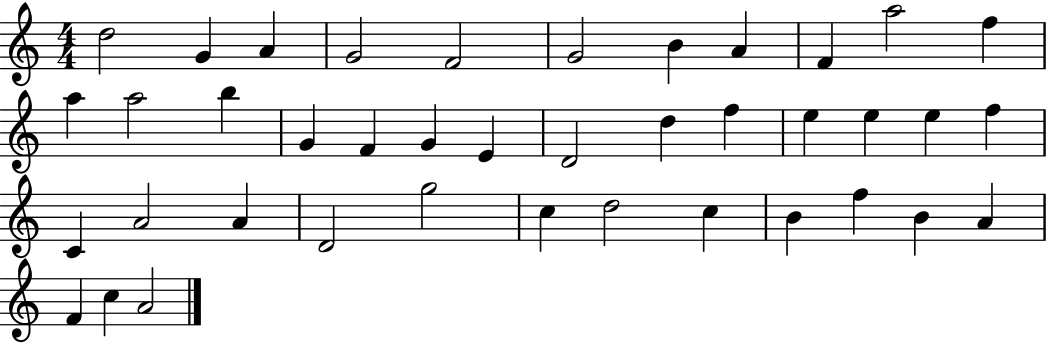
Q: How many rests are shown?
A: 0